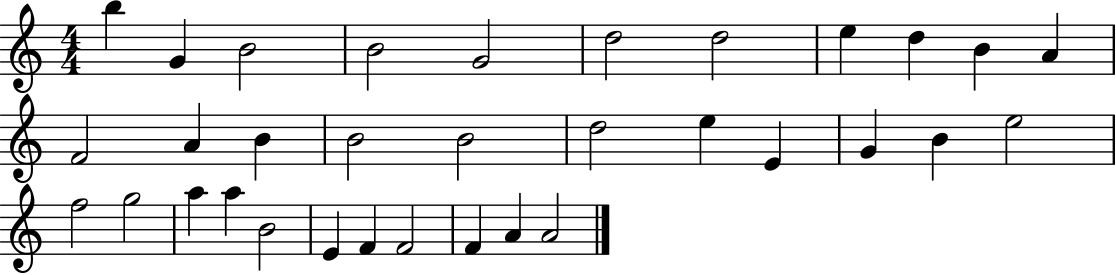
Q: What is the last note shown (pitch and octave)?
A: A4